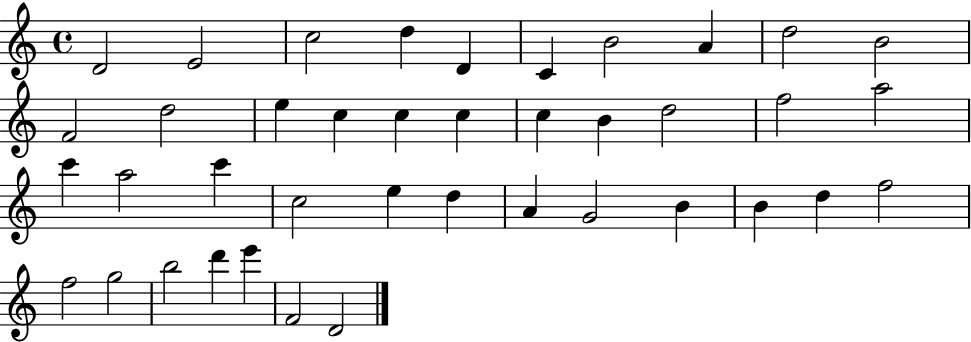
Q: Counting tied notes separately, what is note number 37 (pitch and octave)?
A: D6